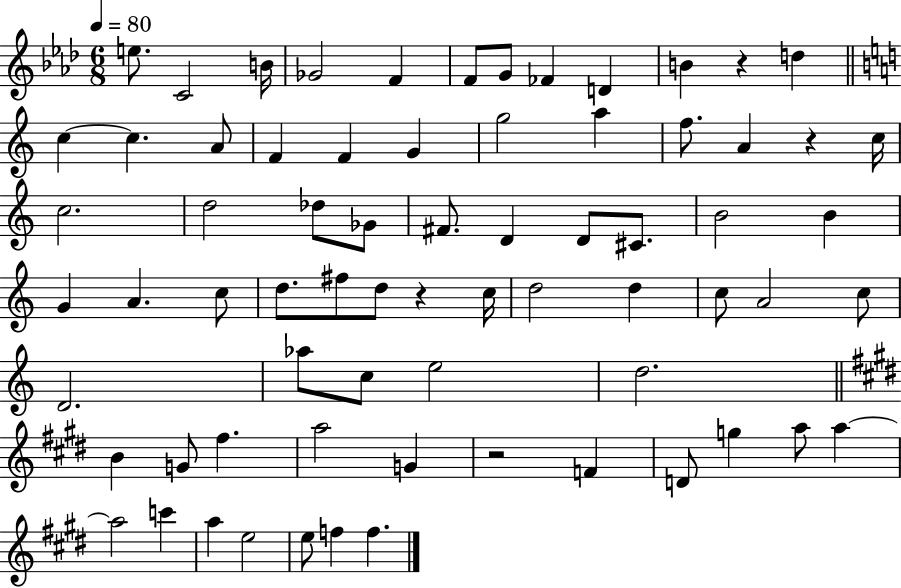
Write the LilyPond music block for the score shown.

{
  \clef treble
  \numericTimeSignature
  \time 6/8
  \key aes \major
  \tempo 4 = 80
  e''8. c'2 b'16 | ges'2 f'4 | f'8 g'8 fes'4 d'4 | b'4 r4 d''4 | \break \bar "||" \break \key a \minor c''4~ c''4. a'8 | f'4 f'4 g'4 | g''2 a''4 | f''8. a'4 r4 c''16 | \break c''2. | d''2 des''8 ges'8 | fis'8. d'4 d'8 cis'8. | b'2 b'4 | \break g'4 a'4. c''8 | d''8. fis''8 d''8 r4 c''16 | d''2 d''4 | c''8 a'2 c''8 | \break d'2. | aes''8 c''8 e''2 | d''2. | \bar "||" \break \key e \major b'4 g'8 fis''4. | a''2 g'4 | r2 f'4 | d'8 g''4 a''8 a''4~ | \break a''2 c'''4 | a''4 e''2 | e''8 f''4 f''4. | \bar "|."
}